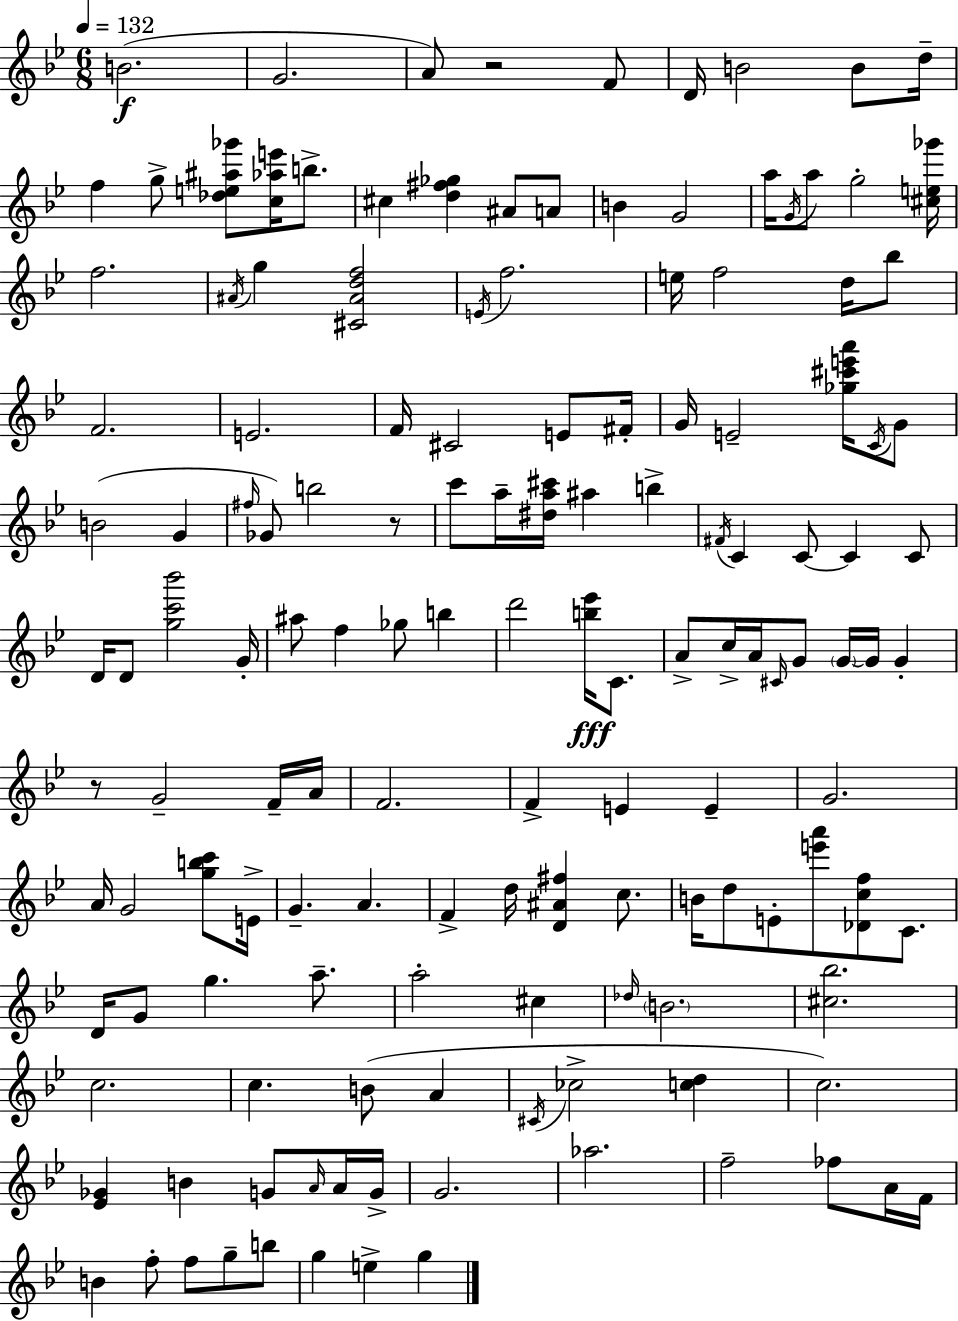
{
  \clef treble
  \numericTimeSignature
  \time 6/8
  \key bes \major
  \tempo 4 = 132
  b'2.(\f | g'2. | a'8) r2 f'8 | d'16 b'2 b'8 d''16-- | \break f''4 g''8-> <des'' e'' ais'' ges'''>8 <c'' aes'' e'''>16 b''8.-> | cis''4 <d'' fis'' ges''>4 ais'8 a'8 | b'4 g'2 | a''16 \acciaccatura { g'16 } a''8 g''2-. <cis'' e'' ges'''>16 | \break f''2. | \acciaccatura { ais'16 } g''4 <cis' ais' d'' f''>2 | \acciaccatura { e'16 } f''2. | e''16 f''2 d''16 bes''8 | \break f'2. | e'2. | f'16 cis'2 e'8 fis'16-. | g'16 e'2-- <ges'' cis''' e''' a'''>16 \acciaccatura { c'16 } g'8 | \break b'2( g'4 | \grace { fis''16 }) ges'8 b''2 r8 | c'''8 a''16-- <dis'' a'' cis'''>16 ais''4 b''4-> | \acciaccatura { fis'16 } c'4 c'8~ c'4 c'8 | \break d'16 d'8 <g'' c''' bes'''>2 g'16-. | ais''8 f''4 ges''8 b''4 | d'''2 <b'' ees'''>16\fff c'8. | a'8-> c''16-> a'16 \grace { cis'16 } g'8 \parenthesize g'16~ g'16 g'4-. | \break r8 g'2-- f'16-- a'16 | f'2. | f'4-> e'4 e'4-- | g'2. | \break a'16 g'2 <g'' b'' c'''>8 e'16-> | g'4.-- a'4. | f'4-> d''16 <d' ais' fis''>4 c''8. | b'16 d''8 e'8-. <e''' a'''>8 <des' c'' f''>8 c'8. | \break d'16 g'8 g''4. a''8.-- | a''2-. cis''4 | \grace { des''16 } \parenthesize b'2. | <cis'' bes''>2. | \break c''2. | c''4. b'8( a'4 | \acciaccatura { cis'16 } ces''2-> <c'' d''>4 | c''2.) | \break <ees' ges'>4 b'4 g'8 \grace { a'16 } a'16 g'16-> | g'2. | aes''2. | f''2-- fes''8 a'16 f'16 | \break b'4 f''8-. f''8 g''8-- b''8 | g''4 e''4-> g''4 | \bar "|."
}